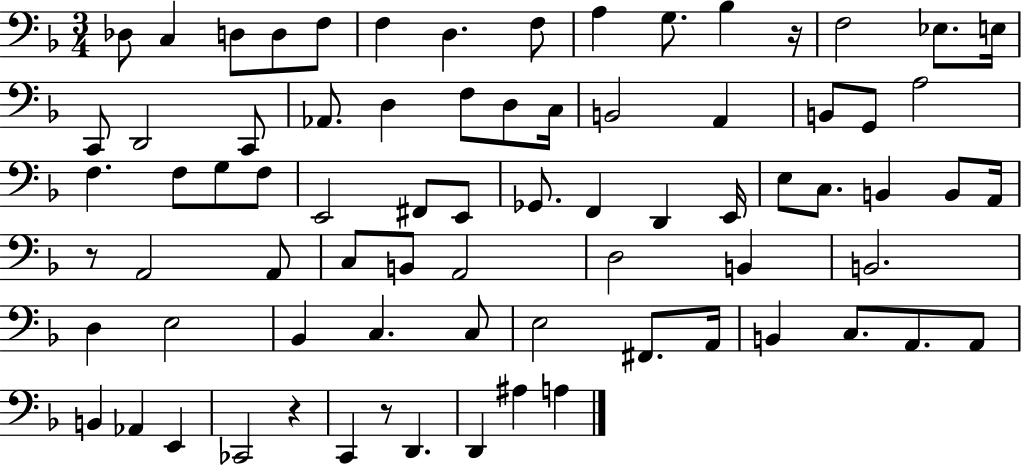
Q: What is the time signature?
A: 3/4